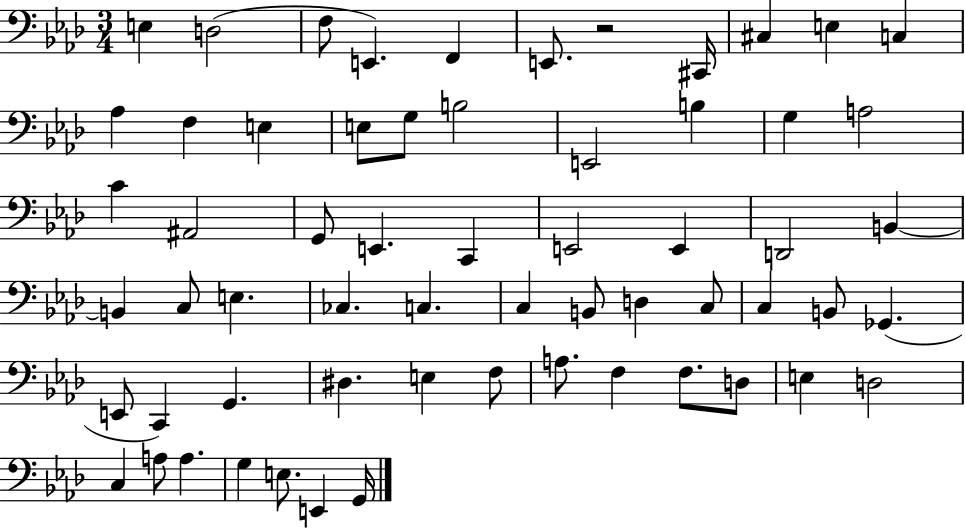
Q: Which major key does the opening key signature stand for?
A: Ab major